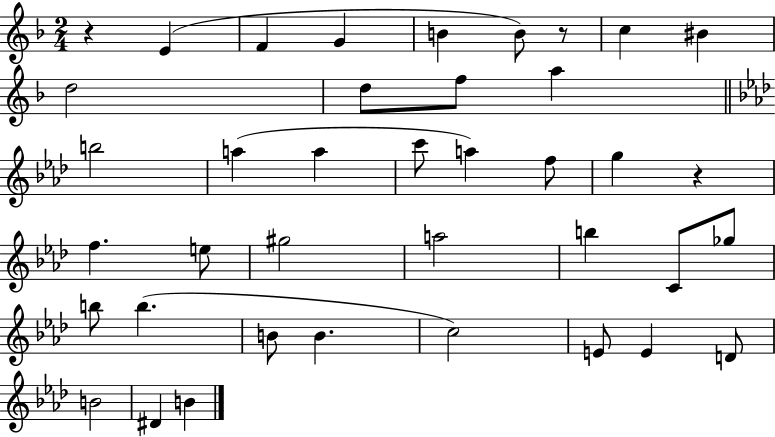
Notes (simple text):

R/q E4/q F4/q G4/q B4/q B4/e R/e C5/q B#4/q D5/h D5/e F5/e A5/q B5/h A5/q A5/q C6/e A5/q F5/e G5/q R/q F5/q. E5/e G#5/h A5/h B5/q C4/e Gb5/e B5/e B5/q. B4/e B4/q. C5/h E4/e E4/q D4/e B4/h D#4/q B4/q